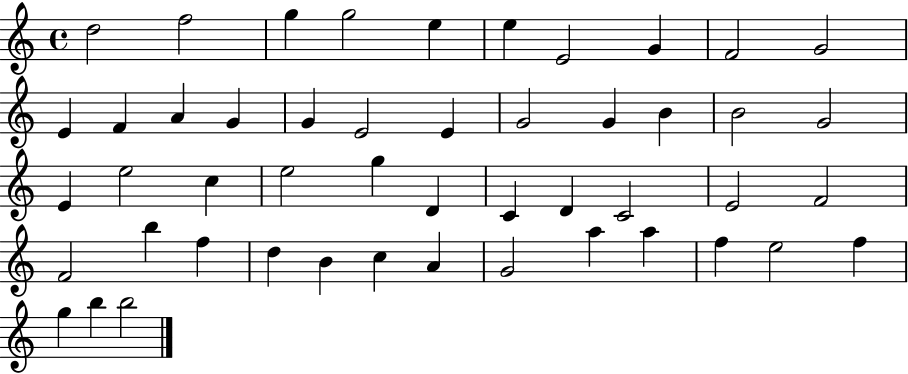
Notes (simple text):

D5/h F5/h G5/q G5/h E5/q E5/q E4/h G4/q F4/h G4/h E4/q F4/q A4/q G4/q G4/q E4/h E4/q G4/h G4/q B4/q B4/h G4/h E4/q E5/h C5/q E5/h G5/q D4/q C4/q D4/q C4/h E4/h F4/h F4/h B5/q F5/q D5/q B4/q C5/q A4/q G4/h A5/q A5/q F5/q E5/h F5/q G5/q B5/q B5/h